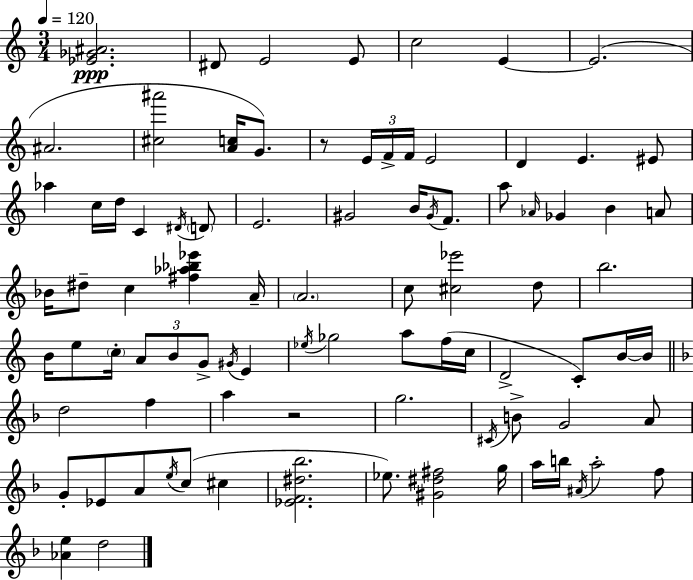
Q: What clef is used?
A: treble